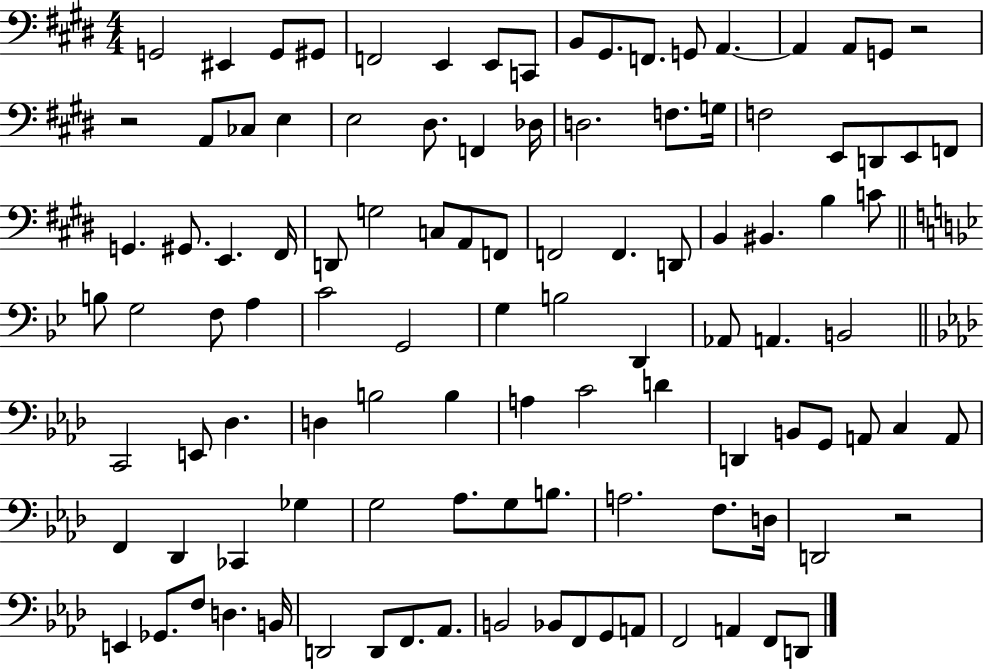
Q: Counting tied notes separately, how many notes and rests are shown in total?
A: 107